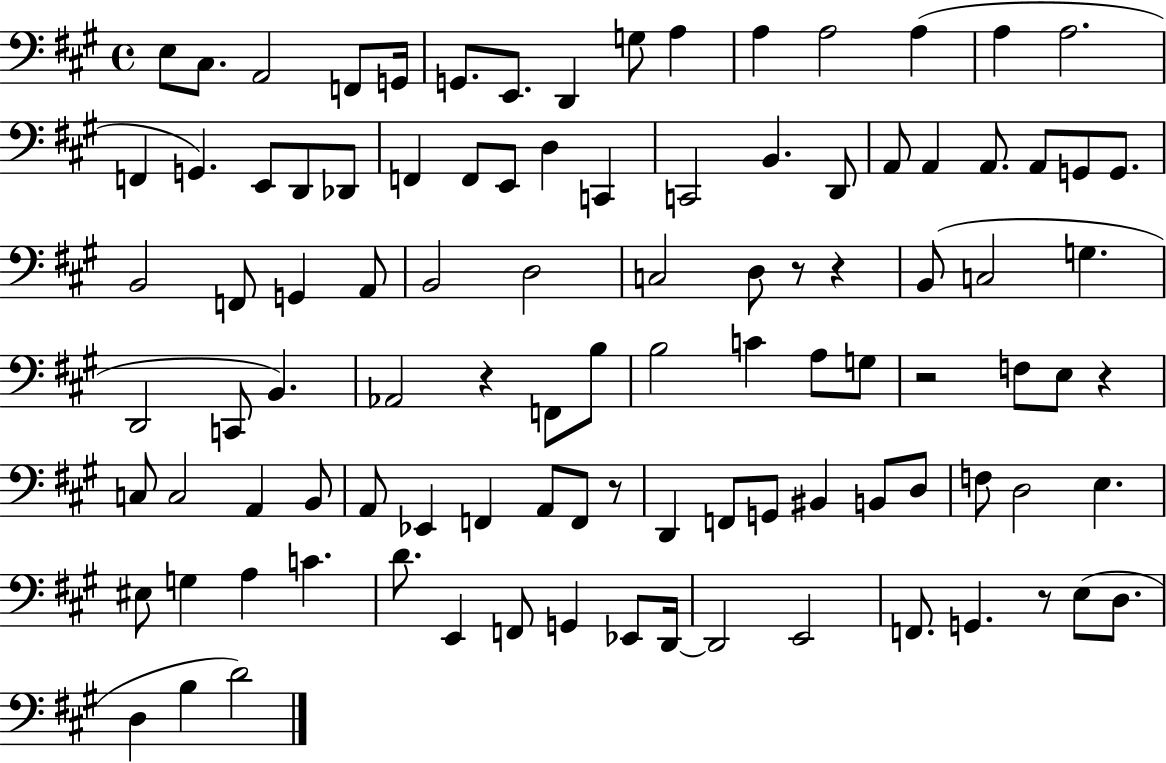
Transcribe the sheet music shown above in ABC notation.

X:1
T:
M:C
L:1/8
K:A clef=bass
E, C,3/2 A,,4 =F,, =G,,/2 | =G,,3/2 E,,3/2 D,,2 =G, A,2 | A,2 A,4 (A,2 | A,2 A,6 |
=F,,2 =G,,3) E,, D,, _D,, | =F,,2 =F,, E,, D,2 =C,,2 | =C,,4 B,,3 D,, | A,, A,,2 A,,3/2 A,, =G,, =G,,3/2 |
B,,4 =F,, =G,,2 A,, | B,,4 D,4 | =C,4 D, z z2 | (B,, =C,4 =G,3 |
D,,4 =C,, B,,3) | _A,,4 z2 =F,, B, | B,4 =C2 A, =G, | z4 =F, E, z2 |
=C, =C,4 A,,2 B,, | A,, _E,,2 =F,,2 A,, =F,, z | D,,2 =F,, =G,, ^B,,2 =B,, D, | =F, D,4 E,3 |
^E, =G,2 A,2 =C3 | D3/2 E,,2 =F,, =G,,2 _E,, D,,/2- | D,,4 E,,4 | =F,,3/2 =G,,3 z (E, D,3/2 |
D,2 B,2 D4) |]